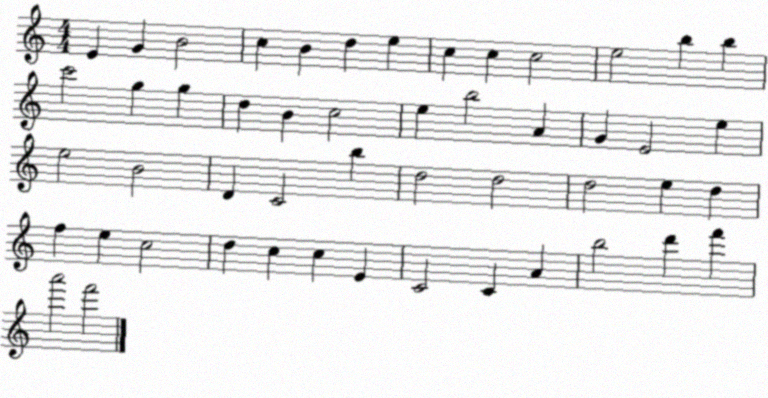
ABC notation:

X:1
T:
M:4/4
L:1/8
K:C
E2 G2 B4 | c2 B2 d2 e2 | c2 c2 c4 | e4 b2 b2 |
c'4 g2 g2 | d2 B2 c4 | e2 b4 A2 | G2 E4 e2 |
e4 B4 | D2 C4 b2 | d4 d4 | d4 e2 d2 |
f2 e2 c4 | d2 c2 c2 E2 | C4 C2 A2 | b4 d'2 f'2 |
a'4 f'4 |]